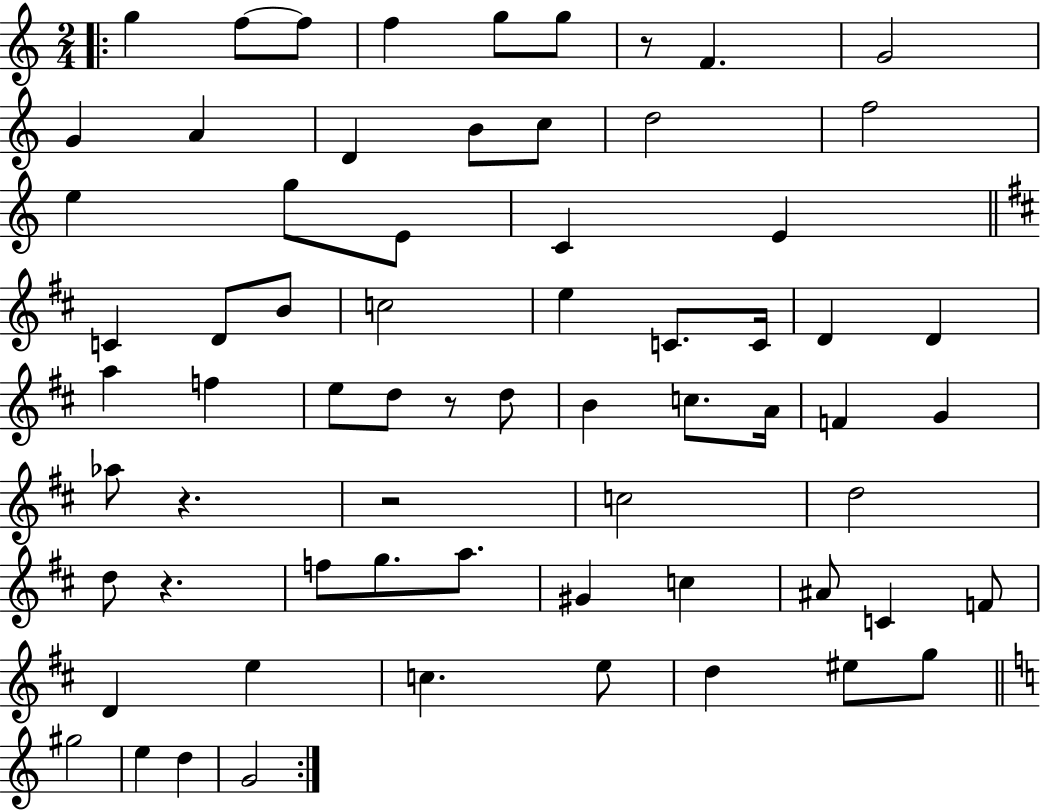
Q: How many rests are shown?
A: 5